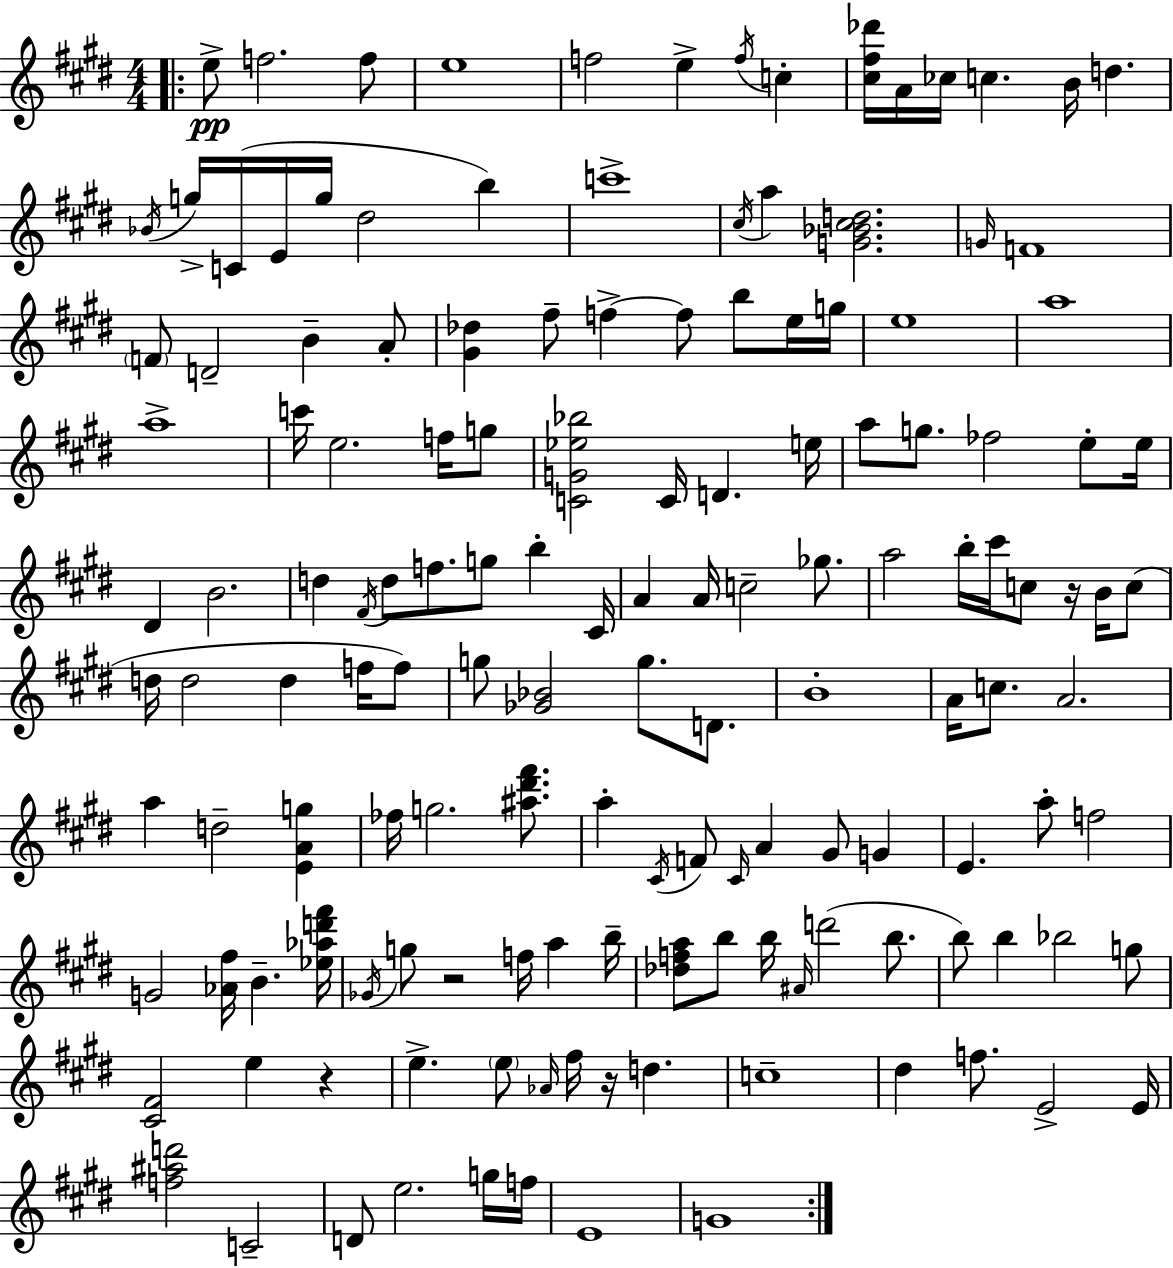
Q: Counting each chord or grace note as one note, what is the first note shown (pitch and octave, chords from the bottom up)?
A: E5